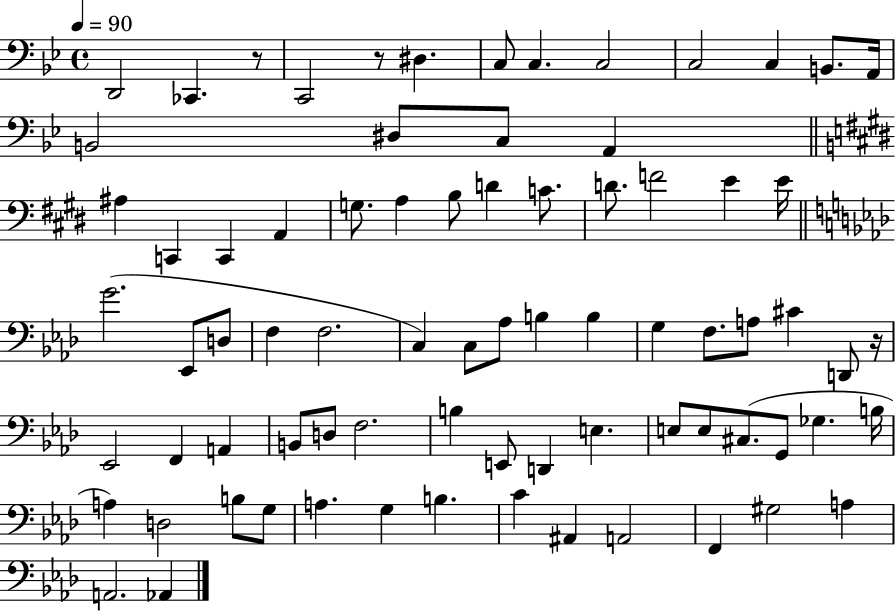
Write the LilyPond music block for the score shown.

{
  \clef bass
  \time 4/4
  \defaultTimeSignature
  \key bes \major
  \tempo 4 = 90
  d,2 ces,4. r8 | c,2 r8 dis4. | c8 c4. c2 | c2 c4 b,8. a,16 | \break b,2 dis8 c8 a,4 | \bar "||" \break \key e \major ais4 c,4 c,4 a,4 | g8. a4 b8 d'4 c'8. | d'8. f'2 e'4 e'16 | \bar "||" \break \key aes \major g'2.( ees,8 d8 | f4 f2. | c4) c8 aes8 b4 b4 | g4 f8. a8 cis'4 d,8 r16 | \break ees,2 f,4 a,4 | b,8 d8 f2. | b4 e,8 d,4 e4. | e8 e8 cis8.( g,8 ges4. b16 | \break a4) d2 b8 g8 | a4. g4 b4. | c'4 ais,4 a,2 | f,4 gis2 a4 | \break a,2. aes,4 | \bar "|."
}